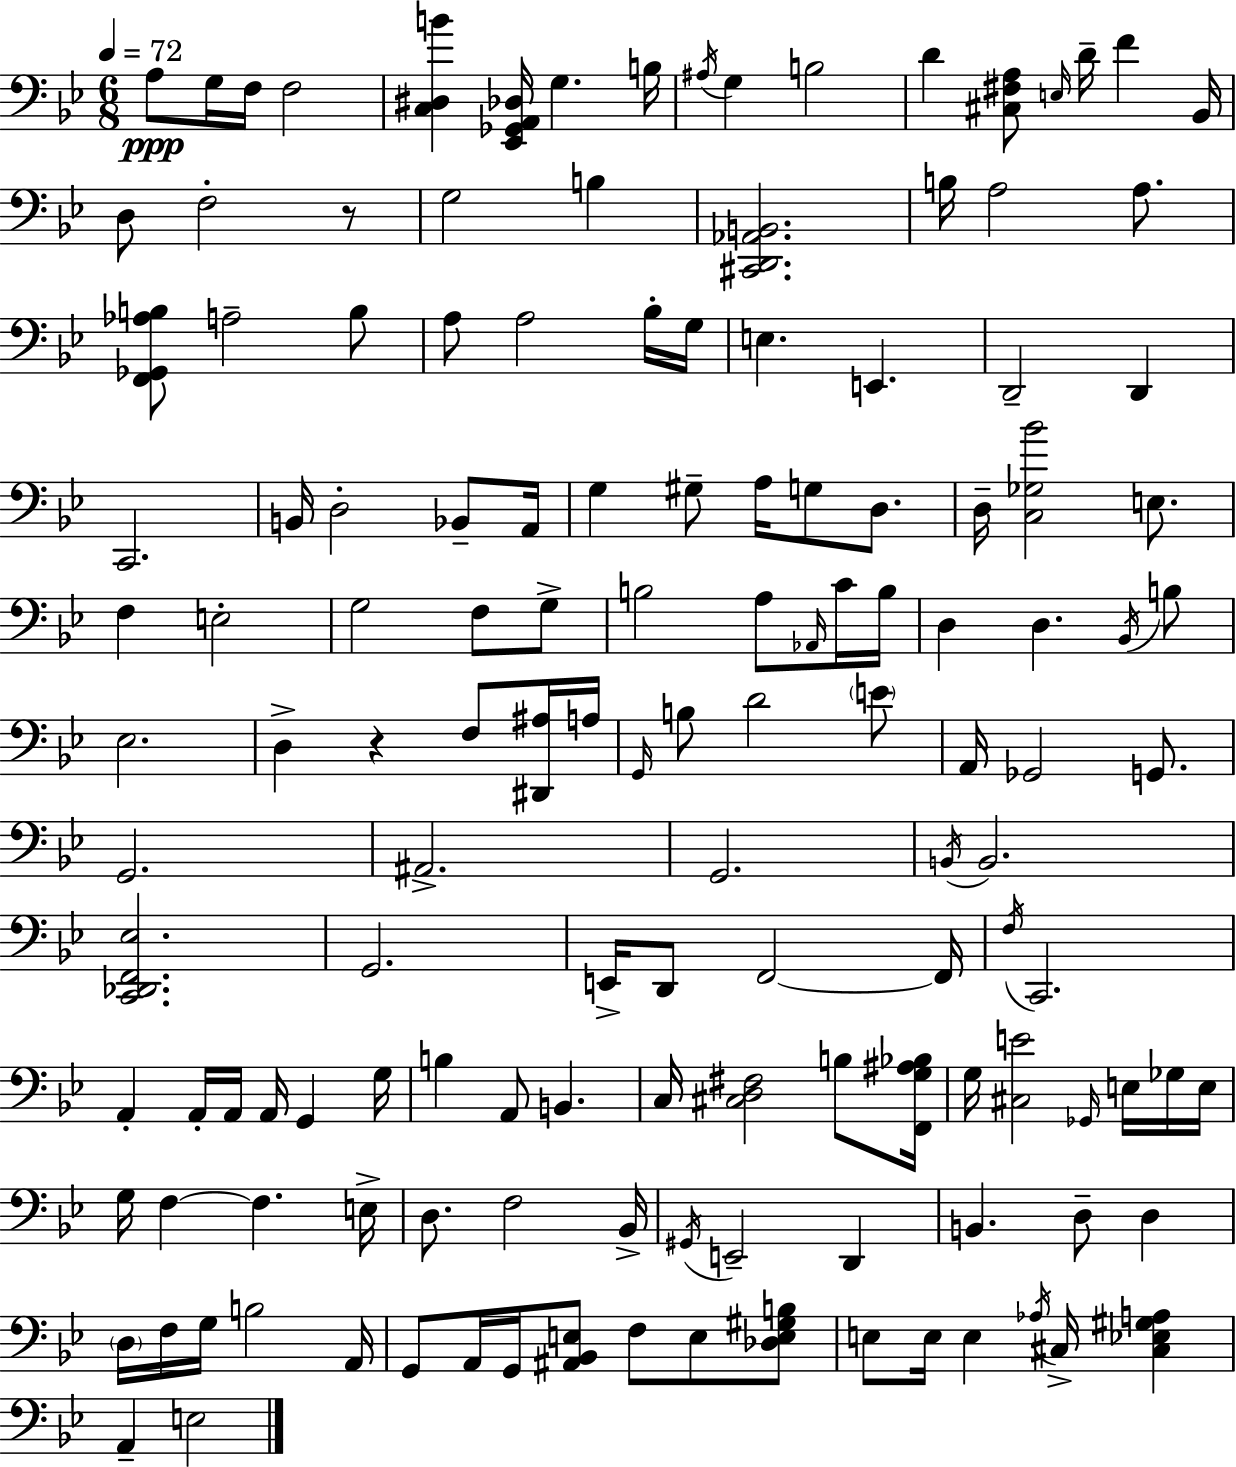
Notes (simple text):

A3/e G3/s F3/s F3/h [C3,D#3,B4]/q [Eb2,Gb2,A2,Db3]/s G3/q. B3/s {A#3/s} G3/q B3/h D4/q [C#3,F#3,A3]/e {E3/s} D4/s F4/q Bb2/s D3/e F3/h R/e G3/h B3/q [C#2,D2,Ab2,B2]/h. B3/s A3/h A3/e. [F2,Gb2,Ab3,B3]/e A3/h B3/e A3/e A3/h Bb3/s G3/s E3/q. E2/q. D2/h D2/q C2/h. B2/s D3/h Bb2/e A2/s G3/q G#3/e A3/s G3/e D3/e. D3/s [C3,Gb3,Bb4]/h E3/e. F3/q E3/h G3/h F3/e G3/e B3/h A3/e {Ab2/s} C4/s B3/s D3/q D3/q. {Bb2/s} B3/e Eb3/h. D3/q R/q F3/e [D#2,A#3]/s A3/s {G2/s} B3/e D4/h E4/e A2/s Gb2/h G2/e. G2/h. A#2/h. G2/h. {B2/s} B2/h. [C2,Db2,F2,Eb3]/h. G2/h. E2/s D2/e F2/h F2/s {F3/s} C2/h. A2/q A2/s A2/s A2/s G2/q G3/s B3/q A2/e B2/q. C3/s [C#3,D3,F#3]/h B3/e [F2,G3,A#3,Bb3]/s G3/s [C#3,E4]/h {Gb2/s} E3/s Gb3/s E3/s G3/s F3/q F3/q. E3/s D3/e. F3/h Bb2/s {G#2/s} E2/h D2/q B2/q. D3/e D3/q D3/s F3/s G3/s B3/h A2/s G2/e A2/s G2/s [A#2,Bb2,E3]/e F3/e E3/e [Db3,E3,G#3,B3]/e E3/e E3/s E3/q {Ab3/s} C#3/s [C#3,Eb3,G#3,A3]/q A2/q E3/h